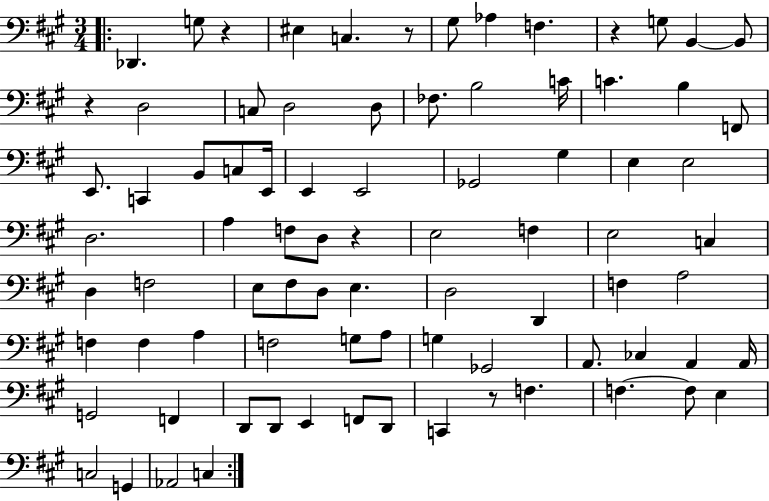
{
  \clef bass
  \numericTimeSignature
  \time 3/4
  \key a \major
  \repeat volta 2 { \bar ".|:" des,4. g8 r4 | eis4 c4. r8 | gis8 aes4 f4. | r4 g8 b,4~ b,8 | \break r4 d2 | c8 d2 d8 | fes8. b2 c'16 | c'4. b4 f,8 | \break e,8. c,4 b,8 c8 e,16 | e,4 e,2 | ges,2 gis4 | e4 e2 | \break d2. | a4 f8 d8 r4 | e2 f4 | e2 c4 | \break d4 f2 | e8 fis8 d8 e4. | d2 d,4 | f4 a2 | \break f4 f4 a4 | f2 g8 a8 | g4 ges,2 | a,8. ces4 a,4 a,16 | \break g,2 f,4 | d,8 d,8 e,4 f,8 d,8 | c,4 r8 f4. | f4.~ f8 e4 | \break c2 g,4 | aes,2 c4 | }
}